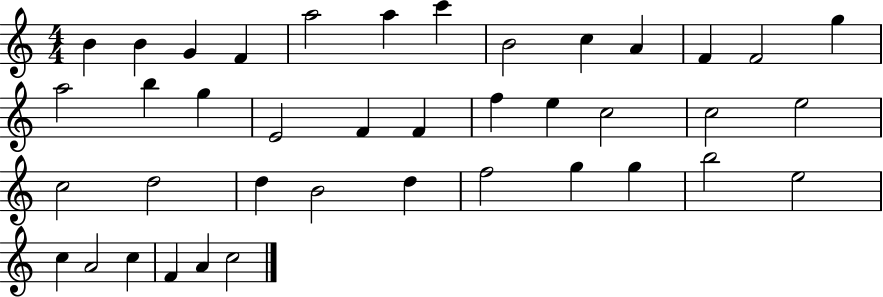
{
  \clef treble
  \numericTimeSignature
  \time 4/4
  \key c \major
  b'4 b'4 g'4 f'4 | a''2 a''4 c'''4 | b'2 c''4 a'4 | f'4 f'2 g''4 | \break a''2 b''4 g''4 | e'2 f'4 f'4 | f''4 e''4 c''2 | c''2 e''2 | \break c''2 d''2 | d''4 b'2 d''4 | f''2 g''4 g''4 | b''2 e''2 | \break c''4 a'2 c''4 | f'4 a'4 c''2 | \bar "|."
}